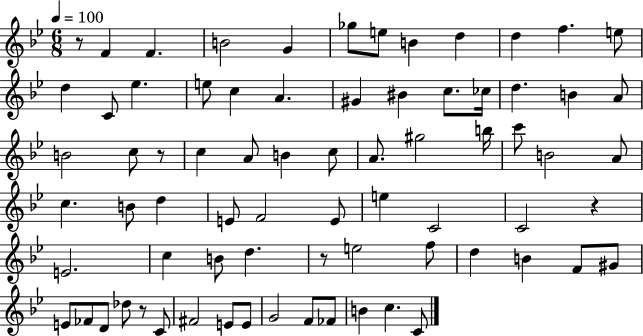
R/e F4/q F4/q. B4/h G4/q Gb5/e E5/e B4/q D5/q D5/q F5/q. E5/e D5/q C4/e Eb5/q. E5/e C5/q A4/q. G#4/q B#4/q C5/e. Cb5/s D5/q. B4/q A4/e B4/h C5/e R/e C5/q A4/e B4/q C5/e A4/e. G#5/h B5/s C6/e B4/h A4/e C5/q. B4/e D5/q E4/e F4/h E4/e E5/q C4/h C4/h R/q E4/h. C5/q B4/e D5/q. R/e E5/h F5/e D5/q B4/q F4/e G#4/e E4/e Fb4/e D4/e Db5/e R/e C4/e F#4/h E4/e E4/e G4/h F4/e Fb4/e B4/q C5/q. C4/e